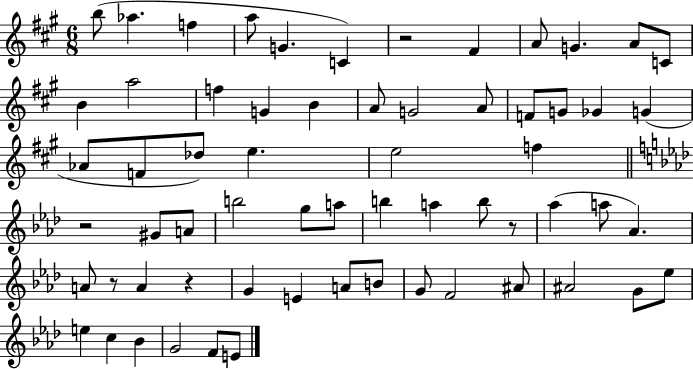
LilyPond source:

{
  \clef treble
  \numericTimeSignature
  \time 6/8
  \key a \major
  b''8( aes''4. f''4 | a''8 g'4. c'4) | r2 fis'4 | a'8 g'4. a'8 c'8 | \break b'4 a''2 | f''4 g'4 b'4 | a'8 g'2 a'8 | f'8 g'8 ges'4 g'4( | \break aes'8 f'8 des''8) e''4. | e''2 f''4 | \bar "||" \break \key f \minor r2 gis'8 a'8 | b''2 g''8 a''8 | b''4 a''4 b''8 r8 | aes''4( a''8 aes'4.) | \break a'8 r8 a'4 r4 | g'4 e'4 a'8 b'8 | g'8 f'2 ais'8 | ais'2 g'8 ees''8 | \break e''4 c''4 bes'4 | g'2 f'8 e'8 | \bar "|."
}